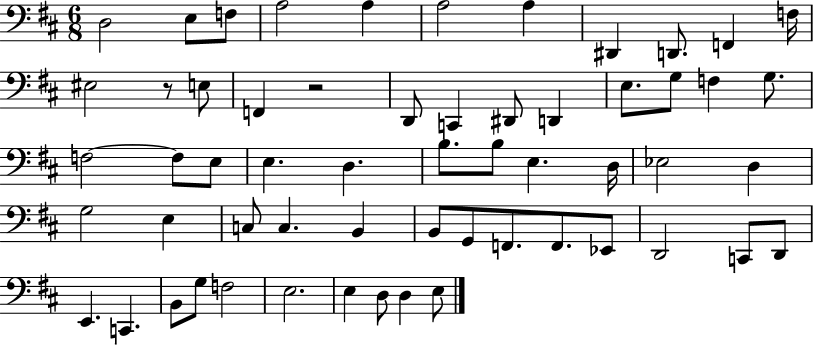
X:1
T:
M:6/8
L:1/8
K:D clef=bass
D,4 E, =F, | A,4 A,2 | A,4 A,2 | ^D,,2 =D,,3/2 =F,,2 =F,/2 |
^E,4 z =E, | =F,,2 z4 | D,, =C,,2 ^D,, =D,,2 | E,3/2 G, =F,2 G,3/2 |
=F,4- =F, E, | E,3 D,3 | B,3/2 B, E,3 D,/2 | _E,4 D,2 |
G,4 E,2 | =C, =C,3 B,,2 | B,, G,, =F,,3/2 =F,,3/2 _E,, | D,,4 =C,, D,, |
E,,3 =C,,3 | B,, G, =F,4 | E,6 | E,2 D, D,2 E, |]